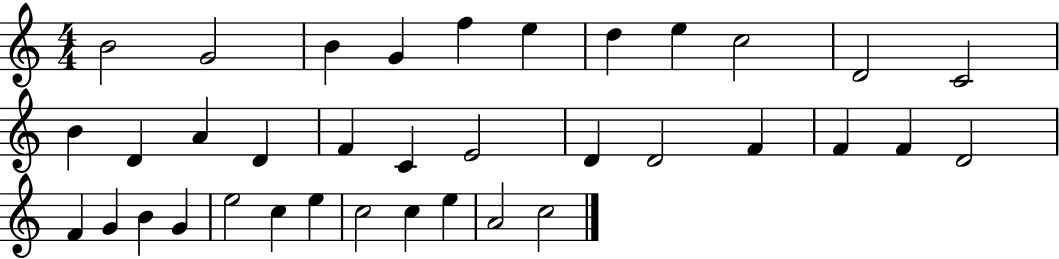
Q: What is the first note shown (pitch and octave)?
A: B4